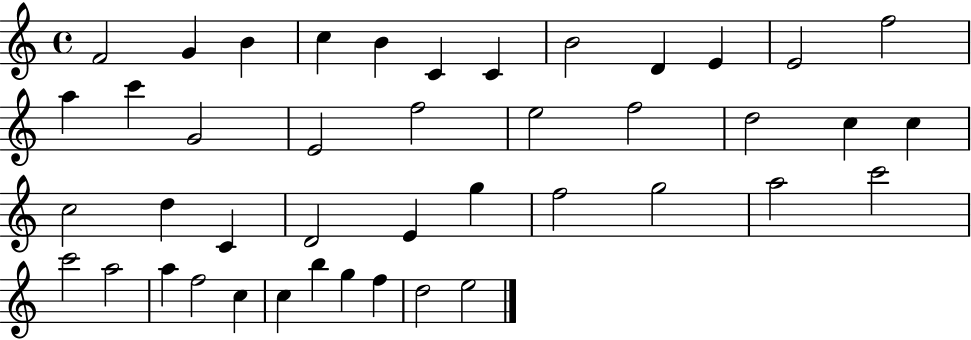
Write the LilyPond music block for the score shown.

{
  \clef treble
  \time 4/4
  \defaultTimeSignature
  \key c \major
  f'2 g'4 b'4 | c''4 b'4 c'4 c'4 | b'2 d'4 e'4 | e'2 f''2 | \break a''4 c'''4 g'2 | e'2 f''2 | e''2 f''2 | d''2 c''4 c''4 | \break c''2 d''4 c'4 | d'2 e'4 g''4 | f''2 g''2 | a''2 c'''2 | \break c'''2 a''2 | a''4 f''2 c''4 | c''4 b''4 g''4 f''4 | d''2 e''2 | \break \bar "|."
}